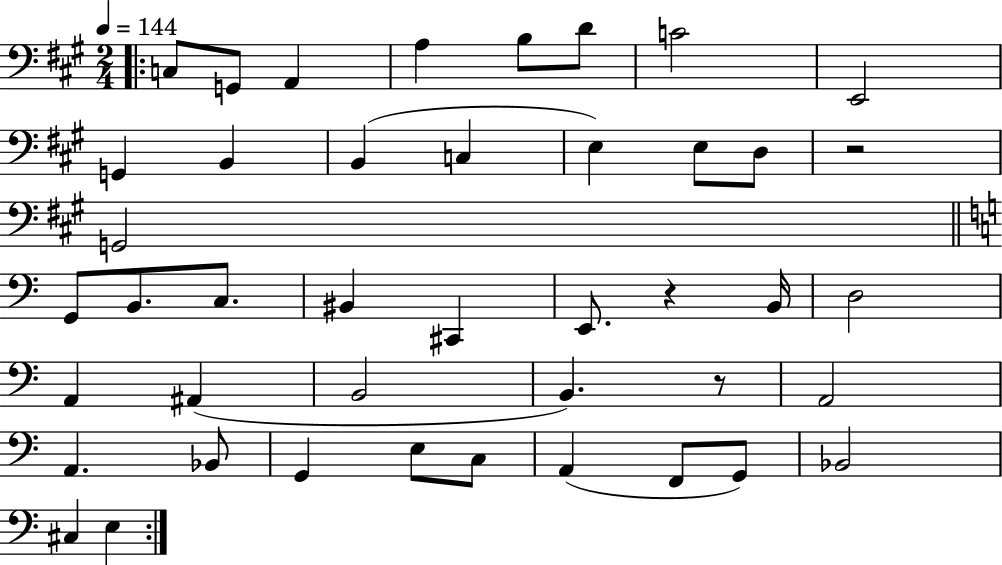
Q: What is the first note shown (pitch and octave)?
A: C3